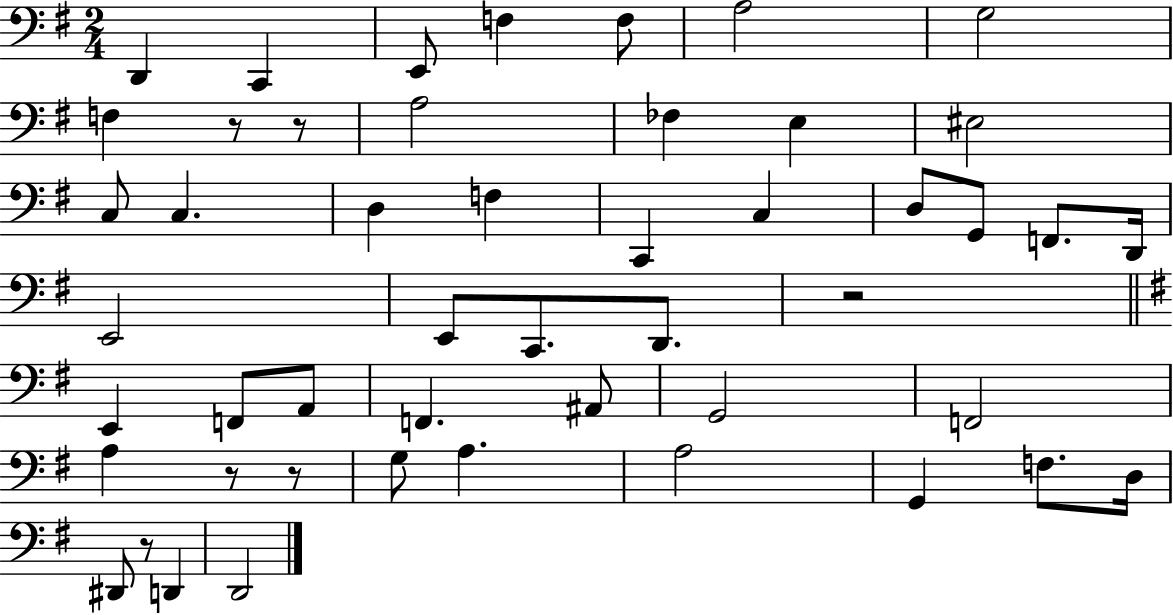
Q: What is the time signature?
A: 2/4